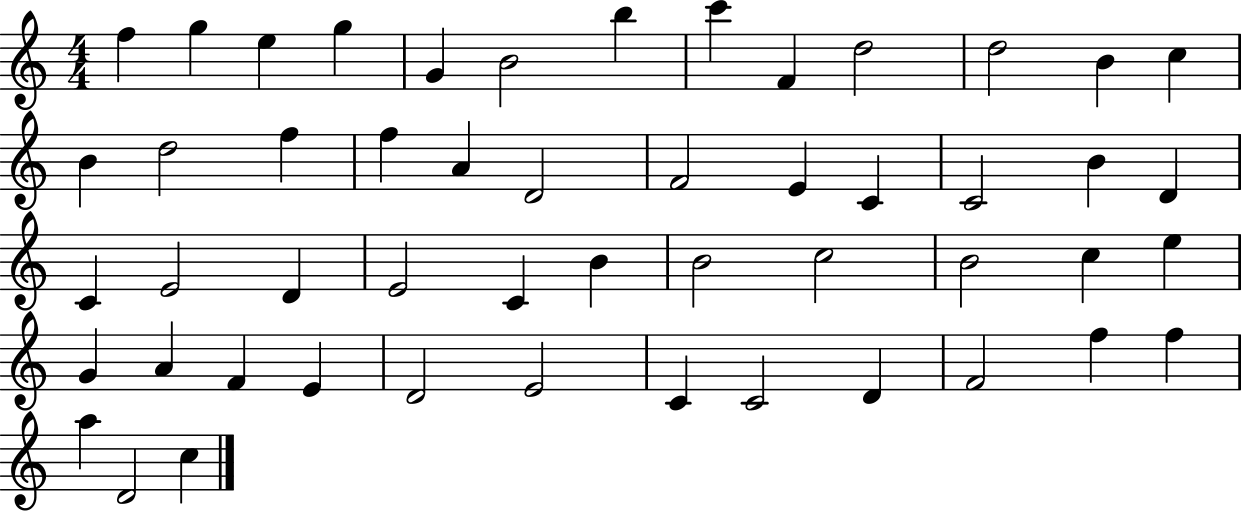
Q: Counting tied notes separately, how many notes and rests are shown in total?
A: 51